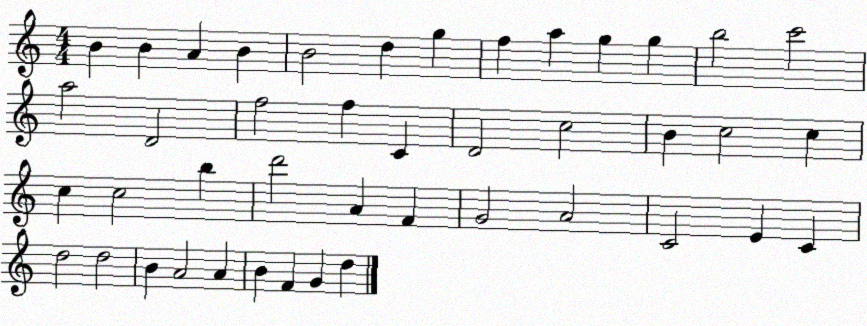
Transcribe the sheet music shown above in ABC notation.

X:1
T:
M:4/4
L:1/8
K:C
B2 B2 A2 B2 | B4 d2 g2 | f2 a2 g2 g2 | b4 c'4 |
a4 D4 | f4 f2 C2 | D4 c4 | B2 c4 c2 |
c2 c4 b2 | d'4 A2 F2 | G4 A4 | C4 E2 C2 |
d4 d4 | B2 A4 A2 | B2 F2 G2 d2 |]